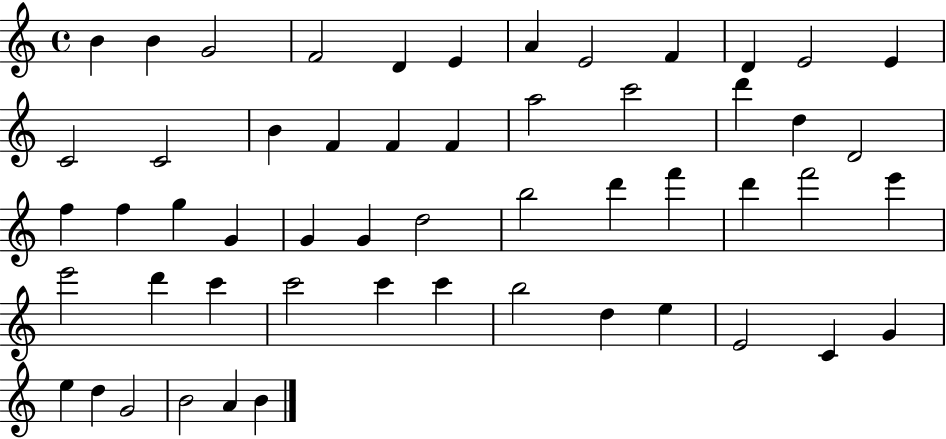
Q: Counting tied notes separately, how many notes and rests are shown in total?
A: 54